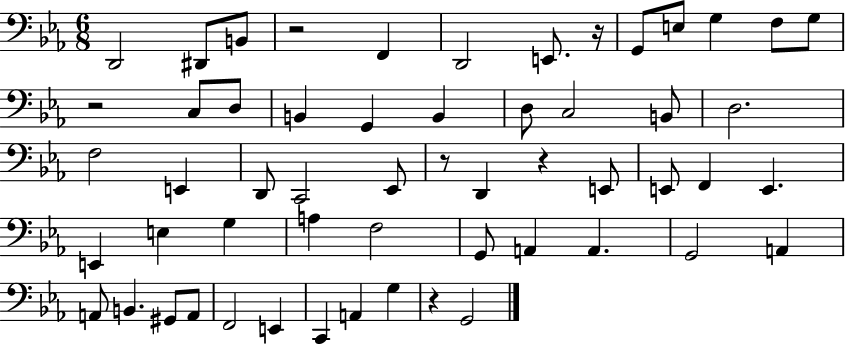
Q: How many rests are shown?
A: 6